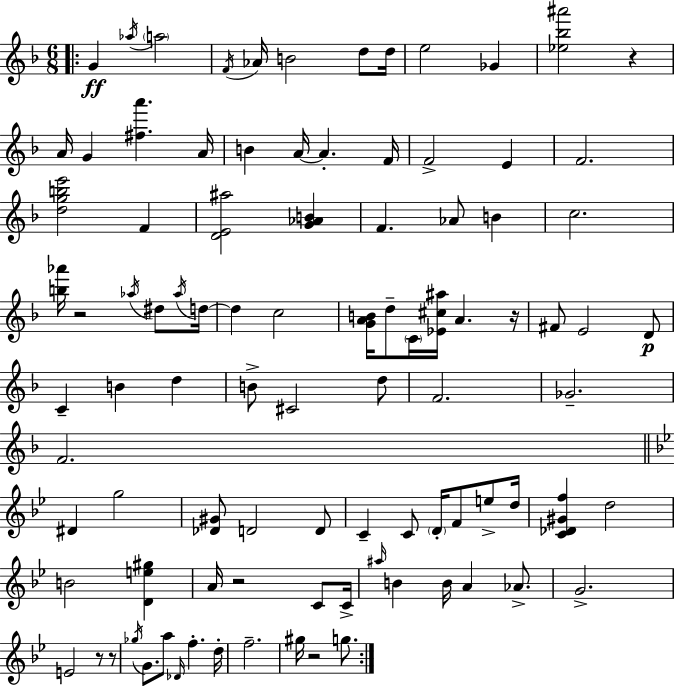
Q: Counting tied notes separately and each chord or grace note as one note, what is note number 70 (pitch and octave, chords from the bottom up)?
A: A4